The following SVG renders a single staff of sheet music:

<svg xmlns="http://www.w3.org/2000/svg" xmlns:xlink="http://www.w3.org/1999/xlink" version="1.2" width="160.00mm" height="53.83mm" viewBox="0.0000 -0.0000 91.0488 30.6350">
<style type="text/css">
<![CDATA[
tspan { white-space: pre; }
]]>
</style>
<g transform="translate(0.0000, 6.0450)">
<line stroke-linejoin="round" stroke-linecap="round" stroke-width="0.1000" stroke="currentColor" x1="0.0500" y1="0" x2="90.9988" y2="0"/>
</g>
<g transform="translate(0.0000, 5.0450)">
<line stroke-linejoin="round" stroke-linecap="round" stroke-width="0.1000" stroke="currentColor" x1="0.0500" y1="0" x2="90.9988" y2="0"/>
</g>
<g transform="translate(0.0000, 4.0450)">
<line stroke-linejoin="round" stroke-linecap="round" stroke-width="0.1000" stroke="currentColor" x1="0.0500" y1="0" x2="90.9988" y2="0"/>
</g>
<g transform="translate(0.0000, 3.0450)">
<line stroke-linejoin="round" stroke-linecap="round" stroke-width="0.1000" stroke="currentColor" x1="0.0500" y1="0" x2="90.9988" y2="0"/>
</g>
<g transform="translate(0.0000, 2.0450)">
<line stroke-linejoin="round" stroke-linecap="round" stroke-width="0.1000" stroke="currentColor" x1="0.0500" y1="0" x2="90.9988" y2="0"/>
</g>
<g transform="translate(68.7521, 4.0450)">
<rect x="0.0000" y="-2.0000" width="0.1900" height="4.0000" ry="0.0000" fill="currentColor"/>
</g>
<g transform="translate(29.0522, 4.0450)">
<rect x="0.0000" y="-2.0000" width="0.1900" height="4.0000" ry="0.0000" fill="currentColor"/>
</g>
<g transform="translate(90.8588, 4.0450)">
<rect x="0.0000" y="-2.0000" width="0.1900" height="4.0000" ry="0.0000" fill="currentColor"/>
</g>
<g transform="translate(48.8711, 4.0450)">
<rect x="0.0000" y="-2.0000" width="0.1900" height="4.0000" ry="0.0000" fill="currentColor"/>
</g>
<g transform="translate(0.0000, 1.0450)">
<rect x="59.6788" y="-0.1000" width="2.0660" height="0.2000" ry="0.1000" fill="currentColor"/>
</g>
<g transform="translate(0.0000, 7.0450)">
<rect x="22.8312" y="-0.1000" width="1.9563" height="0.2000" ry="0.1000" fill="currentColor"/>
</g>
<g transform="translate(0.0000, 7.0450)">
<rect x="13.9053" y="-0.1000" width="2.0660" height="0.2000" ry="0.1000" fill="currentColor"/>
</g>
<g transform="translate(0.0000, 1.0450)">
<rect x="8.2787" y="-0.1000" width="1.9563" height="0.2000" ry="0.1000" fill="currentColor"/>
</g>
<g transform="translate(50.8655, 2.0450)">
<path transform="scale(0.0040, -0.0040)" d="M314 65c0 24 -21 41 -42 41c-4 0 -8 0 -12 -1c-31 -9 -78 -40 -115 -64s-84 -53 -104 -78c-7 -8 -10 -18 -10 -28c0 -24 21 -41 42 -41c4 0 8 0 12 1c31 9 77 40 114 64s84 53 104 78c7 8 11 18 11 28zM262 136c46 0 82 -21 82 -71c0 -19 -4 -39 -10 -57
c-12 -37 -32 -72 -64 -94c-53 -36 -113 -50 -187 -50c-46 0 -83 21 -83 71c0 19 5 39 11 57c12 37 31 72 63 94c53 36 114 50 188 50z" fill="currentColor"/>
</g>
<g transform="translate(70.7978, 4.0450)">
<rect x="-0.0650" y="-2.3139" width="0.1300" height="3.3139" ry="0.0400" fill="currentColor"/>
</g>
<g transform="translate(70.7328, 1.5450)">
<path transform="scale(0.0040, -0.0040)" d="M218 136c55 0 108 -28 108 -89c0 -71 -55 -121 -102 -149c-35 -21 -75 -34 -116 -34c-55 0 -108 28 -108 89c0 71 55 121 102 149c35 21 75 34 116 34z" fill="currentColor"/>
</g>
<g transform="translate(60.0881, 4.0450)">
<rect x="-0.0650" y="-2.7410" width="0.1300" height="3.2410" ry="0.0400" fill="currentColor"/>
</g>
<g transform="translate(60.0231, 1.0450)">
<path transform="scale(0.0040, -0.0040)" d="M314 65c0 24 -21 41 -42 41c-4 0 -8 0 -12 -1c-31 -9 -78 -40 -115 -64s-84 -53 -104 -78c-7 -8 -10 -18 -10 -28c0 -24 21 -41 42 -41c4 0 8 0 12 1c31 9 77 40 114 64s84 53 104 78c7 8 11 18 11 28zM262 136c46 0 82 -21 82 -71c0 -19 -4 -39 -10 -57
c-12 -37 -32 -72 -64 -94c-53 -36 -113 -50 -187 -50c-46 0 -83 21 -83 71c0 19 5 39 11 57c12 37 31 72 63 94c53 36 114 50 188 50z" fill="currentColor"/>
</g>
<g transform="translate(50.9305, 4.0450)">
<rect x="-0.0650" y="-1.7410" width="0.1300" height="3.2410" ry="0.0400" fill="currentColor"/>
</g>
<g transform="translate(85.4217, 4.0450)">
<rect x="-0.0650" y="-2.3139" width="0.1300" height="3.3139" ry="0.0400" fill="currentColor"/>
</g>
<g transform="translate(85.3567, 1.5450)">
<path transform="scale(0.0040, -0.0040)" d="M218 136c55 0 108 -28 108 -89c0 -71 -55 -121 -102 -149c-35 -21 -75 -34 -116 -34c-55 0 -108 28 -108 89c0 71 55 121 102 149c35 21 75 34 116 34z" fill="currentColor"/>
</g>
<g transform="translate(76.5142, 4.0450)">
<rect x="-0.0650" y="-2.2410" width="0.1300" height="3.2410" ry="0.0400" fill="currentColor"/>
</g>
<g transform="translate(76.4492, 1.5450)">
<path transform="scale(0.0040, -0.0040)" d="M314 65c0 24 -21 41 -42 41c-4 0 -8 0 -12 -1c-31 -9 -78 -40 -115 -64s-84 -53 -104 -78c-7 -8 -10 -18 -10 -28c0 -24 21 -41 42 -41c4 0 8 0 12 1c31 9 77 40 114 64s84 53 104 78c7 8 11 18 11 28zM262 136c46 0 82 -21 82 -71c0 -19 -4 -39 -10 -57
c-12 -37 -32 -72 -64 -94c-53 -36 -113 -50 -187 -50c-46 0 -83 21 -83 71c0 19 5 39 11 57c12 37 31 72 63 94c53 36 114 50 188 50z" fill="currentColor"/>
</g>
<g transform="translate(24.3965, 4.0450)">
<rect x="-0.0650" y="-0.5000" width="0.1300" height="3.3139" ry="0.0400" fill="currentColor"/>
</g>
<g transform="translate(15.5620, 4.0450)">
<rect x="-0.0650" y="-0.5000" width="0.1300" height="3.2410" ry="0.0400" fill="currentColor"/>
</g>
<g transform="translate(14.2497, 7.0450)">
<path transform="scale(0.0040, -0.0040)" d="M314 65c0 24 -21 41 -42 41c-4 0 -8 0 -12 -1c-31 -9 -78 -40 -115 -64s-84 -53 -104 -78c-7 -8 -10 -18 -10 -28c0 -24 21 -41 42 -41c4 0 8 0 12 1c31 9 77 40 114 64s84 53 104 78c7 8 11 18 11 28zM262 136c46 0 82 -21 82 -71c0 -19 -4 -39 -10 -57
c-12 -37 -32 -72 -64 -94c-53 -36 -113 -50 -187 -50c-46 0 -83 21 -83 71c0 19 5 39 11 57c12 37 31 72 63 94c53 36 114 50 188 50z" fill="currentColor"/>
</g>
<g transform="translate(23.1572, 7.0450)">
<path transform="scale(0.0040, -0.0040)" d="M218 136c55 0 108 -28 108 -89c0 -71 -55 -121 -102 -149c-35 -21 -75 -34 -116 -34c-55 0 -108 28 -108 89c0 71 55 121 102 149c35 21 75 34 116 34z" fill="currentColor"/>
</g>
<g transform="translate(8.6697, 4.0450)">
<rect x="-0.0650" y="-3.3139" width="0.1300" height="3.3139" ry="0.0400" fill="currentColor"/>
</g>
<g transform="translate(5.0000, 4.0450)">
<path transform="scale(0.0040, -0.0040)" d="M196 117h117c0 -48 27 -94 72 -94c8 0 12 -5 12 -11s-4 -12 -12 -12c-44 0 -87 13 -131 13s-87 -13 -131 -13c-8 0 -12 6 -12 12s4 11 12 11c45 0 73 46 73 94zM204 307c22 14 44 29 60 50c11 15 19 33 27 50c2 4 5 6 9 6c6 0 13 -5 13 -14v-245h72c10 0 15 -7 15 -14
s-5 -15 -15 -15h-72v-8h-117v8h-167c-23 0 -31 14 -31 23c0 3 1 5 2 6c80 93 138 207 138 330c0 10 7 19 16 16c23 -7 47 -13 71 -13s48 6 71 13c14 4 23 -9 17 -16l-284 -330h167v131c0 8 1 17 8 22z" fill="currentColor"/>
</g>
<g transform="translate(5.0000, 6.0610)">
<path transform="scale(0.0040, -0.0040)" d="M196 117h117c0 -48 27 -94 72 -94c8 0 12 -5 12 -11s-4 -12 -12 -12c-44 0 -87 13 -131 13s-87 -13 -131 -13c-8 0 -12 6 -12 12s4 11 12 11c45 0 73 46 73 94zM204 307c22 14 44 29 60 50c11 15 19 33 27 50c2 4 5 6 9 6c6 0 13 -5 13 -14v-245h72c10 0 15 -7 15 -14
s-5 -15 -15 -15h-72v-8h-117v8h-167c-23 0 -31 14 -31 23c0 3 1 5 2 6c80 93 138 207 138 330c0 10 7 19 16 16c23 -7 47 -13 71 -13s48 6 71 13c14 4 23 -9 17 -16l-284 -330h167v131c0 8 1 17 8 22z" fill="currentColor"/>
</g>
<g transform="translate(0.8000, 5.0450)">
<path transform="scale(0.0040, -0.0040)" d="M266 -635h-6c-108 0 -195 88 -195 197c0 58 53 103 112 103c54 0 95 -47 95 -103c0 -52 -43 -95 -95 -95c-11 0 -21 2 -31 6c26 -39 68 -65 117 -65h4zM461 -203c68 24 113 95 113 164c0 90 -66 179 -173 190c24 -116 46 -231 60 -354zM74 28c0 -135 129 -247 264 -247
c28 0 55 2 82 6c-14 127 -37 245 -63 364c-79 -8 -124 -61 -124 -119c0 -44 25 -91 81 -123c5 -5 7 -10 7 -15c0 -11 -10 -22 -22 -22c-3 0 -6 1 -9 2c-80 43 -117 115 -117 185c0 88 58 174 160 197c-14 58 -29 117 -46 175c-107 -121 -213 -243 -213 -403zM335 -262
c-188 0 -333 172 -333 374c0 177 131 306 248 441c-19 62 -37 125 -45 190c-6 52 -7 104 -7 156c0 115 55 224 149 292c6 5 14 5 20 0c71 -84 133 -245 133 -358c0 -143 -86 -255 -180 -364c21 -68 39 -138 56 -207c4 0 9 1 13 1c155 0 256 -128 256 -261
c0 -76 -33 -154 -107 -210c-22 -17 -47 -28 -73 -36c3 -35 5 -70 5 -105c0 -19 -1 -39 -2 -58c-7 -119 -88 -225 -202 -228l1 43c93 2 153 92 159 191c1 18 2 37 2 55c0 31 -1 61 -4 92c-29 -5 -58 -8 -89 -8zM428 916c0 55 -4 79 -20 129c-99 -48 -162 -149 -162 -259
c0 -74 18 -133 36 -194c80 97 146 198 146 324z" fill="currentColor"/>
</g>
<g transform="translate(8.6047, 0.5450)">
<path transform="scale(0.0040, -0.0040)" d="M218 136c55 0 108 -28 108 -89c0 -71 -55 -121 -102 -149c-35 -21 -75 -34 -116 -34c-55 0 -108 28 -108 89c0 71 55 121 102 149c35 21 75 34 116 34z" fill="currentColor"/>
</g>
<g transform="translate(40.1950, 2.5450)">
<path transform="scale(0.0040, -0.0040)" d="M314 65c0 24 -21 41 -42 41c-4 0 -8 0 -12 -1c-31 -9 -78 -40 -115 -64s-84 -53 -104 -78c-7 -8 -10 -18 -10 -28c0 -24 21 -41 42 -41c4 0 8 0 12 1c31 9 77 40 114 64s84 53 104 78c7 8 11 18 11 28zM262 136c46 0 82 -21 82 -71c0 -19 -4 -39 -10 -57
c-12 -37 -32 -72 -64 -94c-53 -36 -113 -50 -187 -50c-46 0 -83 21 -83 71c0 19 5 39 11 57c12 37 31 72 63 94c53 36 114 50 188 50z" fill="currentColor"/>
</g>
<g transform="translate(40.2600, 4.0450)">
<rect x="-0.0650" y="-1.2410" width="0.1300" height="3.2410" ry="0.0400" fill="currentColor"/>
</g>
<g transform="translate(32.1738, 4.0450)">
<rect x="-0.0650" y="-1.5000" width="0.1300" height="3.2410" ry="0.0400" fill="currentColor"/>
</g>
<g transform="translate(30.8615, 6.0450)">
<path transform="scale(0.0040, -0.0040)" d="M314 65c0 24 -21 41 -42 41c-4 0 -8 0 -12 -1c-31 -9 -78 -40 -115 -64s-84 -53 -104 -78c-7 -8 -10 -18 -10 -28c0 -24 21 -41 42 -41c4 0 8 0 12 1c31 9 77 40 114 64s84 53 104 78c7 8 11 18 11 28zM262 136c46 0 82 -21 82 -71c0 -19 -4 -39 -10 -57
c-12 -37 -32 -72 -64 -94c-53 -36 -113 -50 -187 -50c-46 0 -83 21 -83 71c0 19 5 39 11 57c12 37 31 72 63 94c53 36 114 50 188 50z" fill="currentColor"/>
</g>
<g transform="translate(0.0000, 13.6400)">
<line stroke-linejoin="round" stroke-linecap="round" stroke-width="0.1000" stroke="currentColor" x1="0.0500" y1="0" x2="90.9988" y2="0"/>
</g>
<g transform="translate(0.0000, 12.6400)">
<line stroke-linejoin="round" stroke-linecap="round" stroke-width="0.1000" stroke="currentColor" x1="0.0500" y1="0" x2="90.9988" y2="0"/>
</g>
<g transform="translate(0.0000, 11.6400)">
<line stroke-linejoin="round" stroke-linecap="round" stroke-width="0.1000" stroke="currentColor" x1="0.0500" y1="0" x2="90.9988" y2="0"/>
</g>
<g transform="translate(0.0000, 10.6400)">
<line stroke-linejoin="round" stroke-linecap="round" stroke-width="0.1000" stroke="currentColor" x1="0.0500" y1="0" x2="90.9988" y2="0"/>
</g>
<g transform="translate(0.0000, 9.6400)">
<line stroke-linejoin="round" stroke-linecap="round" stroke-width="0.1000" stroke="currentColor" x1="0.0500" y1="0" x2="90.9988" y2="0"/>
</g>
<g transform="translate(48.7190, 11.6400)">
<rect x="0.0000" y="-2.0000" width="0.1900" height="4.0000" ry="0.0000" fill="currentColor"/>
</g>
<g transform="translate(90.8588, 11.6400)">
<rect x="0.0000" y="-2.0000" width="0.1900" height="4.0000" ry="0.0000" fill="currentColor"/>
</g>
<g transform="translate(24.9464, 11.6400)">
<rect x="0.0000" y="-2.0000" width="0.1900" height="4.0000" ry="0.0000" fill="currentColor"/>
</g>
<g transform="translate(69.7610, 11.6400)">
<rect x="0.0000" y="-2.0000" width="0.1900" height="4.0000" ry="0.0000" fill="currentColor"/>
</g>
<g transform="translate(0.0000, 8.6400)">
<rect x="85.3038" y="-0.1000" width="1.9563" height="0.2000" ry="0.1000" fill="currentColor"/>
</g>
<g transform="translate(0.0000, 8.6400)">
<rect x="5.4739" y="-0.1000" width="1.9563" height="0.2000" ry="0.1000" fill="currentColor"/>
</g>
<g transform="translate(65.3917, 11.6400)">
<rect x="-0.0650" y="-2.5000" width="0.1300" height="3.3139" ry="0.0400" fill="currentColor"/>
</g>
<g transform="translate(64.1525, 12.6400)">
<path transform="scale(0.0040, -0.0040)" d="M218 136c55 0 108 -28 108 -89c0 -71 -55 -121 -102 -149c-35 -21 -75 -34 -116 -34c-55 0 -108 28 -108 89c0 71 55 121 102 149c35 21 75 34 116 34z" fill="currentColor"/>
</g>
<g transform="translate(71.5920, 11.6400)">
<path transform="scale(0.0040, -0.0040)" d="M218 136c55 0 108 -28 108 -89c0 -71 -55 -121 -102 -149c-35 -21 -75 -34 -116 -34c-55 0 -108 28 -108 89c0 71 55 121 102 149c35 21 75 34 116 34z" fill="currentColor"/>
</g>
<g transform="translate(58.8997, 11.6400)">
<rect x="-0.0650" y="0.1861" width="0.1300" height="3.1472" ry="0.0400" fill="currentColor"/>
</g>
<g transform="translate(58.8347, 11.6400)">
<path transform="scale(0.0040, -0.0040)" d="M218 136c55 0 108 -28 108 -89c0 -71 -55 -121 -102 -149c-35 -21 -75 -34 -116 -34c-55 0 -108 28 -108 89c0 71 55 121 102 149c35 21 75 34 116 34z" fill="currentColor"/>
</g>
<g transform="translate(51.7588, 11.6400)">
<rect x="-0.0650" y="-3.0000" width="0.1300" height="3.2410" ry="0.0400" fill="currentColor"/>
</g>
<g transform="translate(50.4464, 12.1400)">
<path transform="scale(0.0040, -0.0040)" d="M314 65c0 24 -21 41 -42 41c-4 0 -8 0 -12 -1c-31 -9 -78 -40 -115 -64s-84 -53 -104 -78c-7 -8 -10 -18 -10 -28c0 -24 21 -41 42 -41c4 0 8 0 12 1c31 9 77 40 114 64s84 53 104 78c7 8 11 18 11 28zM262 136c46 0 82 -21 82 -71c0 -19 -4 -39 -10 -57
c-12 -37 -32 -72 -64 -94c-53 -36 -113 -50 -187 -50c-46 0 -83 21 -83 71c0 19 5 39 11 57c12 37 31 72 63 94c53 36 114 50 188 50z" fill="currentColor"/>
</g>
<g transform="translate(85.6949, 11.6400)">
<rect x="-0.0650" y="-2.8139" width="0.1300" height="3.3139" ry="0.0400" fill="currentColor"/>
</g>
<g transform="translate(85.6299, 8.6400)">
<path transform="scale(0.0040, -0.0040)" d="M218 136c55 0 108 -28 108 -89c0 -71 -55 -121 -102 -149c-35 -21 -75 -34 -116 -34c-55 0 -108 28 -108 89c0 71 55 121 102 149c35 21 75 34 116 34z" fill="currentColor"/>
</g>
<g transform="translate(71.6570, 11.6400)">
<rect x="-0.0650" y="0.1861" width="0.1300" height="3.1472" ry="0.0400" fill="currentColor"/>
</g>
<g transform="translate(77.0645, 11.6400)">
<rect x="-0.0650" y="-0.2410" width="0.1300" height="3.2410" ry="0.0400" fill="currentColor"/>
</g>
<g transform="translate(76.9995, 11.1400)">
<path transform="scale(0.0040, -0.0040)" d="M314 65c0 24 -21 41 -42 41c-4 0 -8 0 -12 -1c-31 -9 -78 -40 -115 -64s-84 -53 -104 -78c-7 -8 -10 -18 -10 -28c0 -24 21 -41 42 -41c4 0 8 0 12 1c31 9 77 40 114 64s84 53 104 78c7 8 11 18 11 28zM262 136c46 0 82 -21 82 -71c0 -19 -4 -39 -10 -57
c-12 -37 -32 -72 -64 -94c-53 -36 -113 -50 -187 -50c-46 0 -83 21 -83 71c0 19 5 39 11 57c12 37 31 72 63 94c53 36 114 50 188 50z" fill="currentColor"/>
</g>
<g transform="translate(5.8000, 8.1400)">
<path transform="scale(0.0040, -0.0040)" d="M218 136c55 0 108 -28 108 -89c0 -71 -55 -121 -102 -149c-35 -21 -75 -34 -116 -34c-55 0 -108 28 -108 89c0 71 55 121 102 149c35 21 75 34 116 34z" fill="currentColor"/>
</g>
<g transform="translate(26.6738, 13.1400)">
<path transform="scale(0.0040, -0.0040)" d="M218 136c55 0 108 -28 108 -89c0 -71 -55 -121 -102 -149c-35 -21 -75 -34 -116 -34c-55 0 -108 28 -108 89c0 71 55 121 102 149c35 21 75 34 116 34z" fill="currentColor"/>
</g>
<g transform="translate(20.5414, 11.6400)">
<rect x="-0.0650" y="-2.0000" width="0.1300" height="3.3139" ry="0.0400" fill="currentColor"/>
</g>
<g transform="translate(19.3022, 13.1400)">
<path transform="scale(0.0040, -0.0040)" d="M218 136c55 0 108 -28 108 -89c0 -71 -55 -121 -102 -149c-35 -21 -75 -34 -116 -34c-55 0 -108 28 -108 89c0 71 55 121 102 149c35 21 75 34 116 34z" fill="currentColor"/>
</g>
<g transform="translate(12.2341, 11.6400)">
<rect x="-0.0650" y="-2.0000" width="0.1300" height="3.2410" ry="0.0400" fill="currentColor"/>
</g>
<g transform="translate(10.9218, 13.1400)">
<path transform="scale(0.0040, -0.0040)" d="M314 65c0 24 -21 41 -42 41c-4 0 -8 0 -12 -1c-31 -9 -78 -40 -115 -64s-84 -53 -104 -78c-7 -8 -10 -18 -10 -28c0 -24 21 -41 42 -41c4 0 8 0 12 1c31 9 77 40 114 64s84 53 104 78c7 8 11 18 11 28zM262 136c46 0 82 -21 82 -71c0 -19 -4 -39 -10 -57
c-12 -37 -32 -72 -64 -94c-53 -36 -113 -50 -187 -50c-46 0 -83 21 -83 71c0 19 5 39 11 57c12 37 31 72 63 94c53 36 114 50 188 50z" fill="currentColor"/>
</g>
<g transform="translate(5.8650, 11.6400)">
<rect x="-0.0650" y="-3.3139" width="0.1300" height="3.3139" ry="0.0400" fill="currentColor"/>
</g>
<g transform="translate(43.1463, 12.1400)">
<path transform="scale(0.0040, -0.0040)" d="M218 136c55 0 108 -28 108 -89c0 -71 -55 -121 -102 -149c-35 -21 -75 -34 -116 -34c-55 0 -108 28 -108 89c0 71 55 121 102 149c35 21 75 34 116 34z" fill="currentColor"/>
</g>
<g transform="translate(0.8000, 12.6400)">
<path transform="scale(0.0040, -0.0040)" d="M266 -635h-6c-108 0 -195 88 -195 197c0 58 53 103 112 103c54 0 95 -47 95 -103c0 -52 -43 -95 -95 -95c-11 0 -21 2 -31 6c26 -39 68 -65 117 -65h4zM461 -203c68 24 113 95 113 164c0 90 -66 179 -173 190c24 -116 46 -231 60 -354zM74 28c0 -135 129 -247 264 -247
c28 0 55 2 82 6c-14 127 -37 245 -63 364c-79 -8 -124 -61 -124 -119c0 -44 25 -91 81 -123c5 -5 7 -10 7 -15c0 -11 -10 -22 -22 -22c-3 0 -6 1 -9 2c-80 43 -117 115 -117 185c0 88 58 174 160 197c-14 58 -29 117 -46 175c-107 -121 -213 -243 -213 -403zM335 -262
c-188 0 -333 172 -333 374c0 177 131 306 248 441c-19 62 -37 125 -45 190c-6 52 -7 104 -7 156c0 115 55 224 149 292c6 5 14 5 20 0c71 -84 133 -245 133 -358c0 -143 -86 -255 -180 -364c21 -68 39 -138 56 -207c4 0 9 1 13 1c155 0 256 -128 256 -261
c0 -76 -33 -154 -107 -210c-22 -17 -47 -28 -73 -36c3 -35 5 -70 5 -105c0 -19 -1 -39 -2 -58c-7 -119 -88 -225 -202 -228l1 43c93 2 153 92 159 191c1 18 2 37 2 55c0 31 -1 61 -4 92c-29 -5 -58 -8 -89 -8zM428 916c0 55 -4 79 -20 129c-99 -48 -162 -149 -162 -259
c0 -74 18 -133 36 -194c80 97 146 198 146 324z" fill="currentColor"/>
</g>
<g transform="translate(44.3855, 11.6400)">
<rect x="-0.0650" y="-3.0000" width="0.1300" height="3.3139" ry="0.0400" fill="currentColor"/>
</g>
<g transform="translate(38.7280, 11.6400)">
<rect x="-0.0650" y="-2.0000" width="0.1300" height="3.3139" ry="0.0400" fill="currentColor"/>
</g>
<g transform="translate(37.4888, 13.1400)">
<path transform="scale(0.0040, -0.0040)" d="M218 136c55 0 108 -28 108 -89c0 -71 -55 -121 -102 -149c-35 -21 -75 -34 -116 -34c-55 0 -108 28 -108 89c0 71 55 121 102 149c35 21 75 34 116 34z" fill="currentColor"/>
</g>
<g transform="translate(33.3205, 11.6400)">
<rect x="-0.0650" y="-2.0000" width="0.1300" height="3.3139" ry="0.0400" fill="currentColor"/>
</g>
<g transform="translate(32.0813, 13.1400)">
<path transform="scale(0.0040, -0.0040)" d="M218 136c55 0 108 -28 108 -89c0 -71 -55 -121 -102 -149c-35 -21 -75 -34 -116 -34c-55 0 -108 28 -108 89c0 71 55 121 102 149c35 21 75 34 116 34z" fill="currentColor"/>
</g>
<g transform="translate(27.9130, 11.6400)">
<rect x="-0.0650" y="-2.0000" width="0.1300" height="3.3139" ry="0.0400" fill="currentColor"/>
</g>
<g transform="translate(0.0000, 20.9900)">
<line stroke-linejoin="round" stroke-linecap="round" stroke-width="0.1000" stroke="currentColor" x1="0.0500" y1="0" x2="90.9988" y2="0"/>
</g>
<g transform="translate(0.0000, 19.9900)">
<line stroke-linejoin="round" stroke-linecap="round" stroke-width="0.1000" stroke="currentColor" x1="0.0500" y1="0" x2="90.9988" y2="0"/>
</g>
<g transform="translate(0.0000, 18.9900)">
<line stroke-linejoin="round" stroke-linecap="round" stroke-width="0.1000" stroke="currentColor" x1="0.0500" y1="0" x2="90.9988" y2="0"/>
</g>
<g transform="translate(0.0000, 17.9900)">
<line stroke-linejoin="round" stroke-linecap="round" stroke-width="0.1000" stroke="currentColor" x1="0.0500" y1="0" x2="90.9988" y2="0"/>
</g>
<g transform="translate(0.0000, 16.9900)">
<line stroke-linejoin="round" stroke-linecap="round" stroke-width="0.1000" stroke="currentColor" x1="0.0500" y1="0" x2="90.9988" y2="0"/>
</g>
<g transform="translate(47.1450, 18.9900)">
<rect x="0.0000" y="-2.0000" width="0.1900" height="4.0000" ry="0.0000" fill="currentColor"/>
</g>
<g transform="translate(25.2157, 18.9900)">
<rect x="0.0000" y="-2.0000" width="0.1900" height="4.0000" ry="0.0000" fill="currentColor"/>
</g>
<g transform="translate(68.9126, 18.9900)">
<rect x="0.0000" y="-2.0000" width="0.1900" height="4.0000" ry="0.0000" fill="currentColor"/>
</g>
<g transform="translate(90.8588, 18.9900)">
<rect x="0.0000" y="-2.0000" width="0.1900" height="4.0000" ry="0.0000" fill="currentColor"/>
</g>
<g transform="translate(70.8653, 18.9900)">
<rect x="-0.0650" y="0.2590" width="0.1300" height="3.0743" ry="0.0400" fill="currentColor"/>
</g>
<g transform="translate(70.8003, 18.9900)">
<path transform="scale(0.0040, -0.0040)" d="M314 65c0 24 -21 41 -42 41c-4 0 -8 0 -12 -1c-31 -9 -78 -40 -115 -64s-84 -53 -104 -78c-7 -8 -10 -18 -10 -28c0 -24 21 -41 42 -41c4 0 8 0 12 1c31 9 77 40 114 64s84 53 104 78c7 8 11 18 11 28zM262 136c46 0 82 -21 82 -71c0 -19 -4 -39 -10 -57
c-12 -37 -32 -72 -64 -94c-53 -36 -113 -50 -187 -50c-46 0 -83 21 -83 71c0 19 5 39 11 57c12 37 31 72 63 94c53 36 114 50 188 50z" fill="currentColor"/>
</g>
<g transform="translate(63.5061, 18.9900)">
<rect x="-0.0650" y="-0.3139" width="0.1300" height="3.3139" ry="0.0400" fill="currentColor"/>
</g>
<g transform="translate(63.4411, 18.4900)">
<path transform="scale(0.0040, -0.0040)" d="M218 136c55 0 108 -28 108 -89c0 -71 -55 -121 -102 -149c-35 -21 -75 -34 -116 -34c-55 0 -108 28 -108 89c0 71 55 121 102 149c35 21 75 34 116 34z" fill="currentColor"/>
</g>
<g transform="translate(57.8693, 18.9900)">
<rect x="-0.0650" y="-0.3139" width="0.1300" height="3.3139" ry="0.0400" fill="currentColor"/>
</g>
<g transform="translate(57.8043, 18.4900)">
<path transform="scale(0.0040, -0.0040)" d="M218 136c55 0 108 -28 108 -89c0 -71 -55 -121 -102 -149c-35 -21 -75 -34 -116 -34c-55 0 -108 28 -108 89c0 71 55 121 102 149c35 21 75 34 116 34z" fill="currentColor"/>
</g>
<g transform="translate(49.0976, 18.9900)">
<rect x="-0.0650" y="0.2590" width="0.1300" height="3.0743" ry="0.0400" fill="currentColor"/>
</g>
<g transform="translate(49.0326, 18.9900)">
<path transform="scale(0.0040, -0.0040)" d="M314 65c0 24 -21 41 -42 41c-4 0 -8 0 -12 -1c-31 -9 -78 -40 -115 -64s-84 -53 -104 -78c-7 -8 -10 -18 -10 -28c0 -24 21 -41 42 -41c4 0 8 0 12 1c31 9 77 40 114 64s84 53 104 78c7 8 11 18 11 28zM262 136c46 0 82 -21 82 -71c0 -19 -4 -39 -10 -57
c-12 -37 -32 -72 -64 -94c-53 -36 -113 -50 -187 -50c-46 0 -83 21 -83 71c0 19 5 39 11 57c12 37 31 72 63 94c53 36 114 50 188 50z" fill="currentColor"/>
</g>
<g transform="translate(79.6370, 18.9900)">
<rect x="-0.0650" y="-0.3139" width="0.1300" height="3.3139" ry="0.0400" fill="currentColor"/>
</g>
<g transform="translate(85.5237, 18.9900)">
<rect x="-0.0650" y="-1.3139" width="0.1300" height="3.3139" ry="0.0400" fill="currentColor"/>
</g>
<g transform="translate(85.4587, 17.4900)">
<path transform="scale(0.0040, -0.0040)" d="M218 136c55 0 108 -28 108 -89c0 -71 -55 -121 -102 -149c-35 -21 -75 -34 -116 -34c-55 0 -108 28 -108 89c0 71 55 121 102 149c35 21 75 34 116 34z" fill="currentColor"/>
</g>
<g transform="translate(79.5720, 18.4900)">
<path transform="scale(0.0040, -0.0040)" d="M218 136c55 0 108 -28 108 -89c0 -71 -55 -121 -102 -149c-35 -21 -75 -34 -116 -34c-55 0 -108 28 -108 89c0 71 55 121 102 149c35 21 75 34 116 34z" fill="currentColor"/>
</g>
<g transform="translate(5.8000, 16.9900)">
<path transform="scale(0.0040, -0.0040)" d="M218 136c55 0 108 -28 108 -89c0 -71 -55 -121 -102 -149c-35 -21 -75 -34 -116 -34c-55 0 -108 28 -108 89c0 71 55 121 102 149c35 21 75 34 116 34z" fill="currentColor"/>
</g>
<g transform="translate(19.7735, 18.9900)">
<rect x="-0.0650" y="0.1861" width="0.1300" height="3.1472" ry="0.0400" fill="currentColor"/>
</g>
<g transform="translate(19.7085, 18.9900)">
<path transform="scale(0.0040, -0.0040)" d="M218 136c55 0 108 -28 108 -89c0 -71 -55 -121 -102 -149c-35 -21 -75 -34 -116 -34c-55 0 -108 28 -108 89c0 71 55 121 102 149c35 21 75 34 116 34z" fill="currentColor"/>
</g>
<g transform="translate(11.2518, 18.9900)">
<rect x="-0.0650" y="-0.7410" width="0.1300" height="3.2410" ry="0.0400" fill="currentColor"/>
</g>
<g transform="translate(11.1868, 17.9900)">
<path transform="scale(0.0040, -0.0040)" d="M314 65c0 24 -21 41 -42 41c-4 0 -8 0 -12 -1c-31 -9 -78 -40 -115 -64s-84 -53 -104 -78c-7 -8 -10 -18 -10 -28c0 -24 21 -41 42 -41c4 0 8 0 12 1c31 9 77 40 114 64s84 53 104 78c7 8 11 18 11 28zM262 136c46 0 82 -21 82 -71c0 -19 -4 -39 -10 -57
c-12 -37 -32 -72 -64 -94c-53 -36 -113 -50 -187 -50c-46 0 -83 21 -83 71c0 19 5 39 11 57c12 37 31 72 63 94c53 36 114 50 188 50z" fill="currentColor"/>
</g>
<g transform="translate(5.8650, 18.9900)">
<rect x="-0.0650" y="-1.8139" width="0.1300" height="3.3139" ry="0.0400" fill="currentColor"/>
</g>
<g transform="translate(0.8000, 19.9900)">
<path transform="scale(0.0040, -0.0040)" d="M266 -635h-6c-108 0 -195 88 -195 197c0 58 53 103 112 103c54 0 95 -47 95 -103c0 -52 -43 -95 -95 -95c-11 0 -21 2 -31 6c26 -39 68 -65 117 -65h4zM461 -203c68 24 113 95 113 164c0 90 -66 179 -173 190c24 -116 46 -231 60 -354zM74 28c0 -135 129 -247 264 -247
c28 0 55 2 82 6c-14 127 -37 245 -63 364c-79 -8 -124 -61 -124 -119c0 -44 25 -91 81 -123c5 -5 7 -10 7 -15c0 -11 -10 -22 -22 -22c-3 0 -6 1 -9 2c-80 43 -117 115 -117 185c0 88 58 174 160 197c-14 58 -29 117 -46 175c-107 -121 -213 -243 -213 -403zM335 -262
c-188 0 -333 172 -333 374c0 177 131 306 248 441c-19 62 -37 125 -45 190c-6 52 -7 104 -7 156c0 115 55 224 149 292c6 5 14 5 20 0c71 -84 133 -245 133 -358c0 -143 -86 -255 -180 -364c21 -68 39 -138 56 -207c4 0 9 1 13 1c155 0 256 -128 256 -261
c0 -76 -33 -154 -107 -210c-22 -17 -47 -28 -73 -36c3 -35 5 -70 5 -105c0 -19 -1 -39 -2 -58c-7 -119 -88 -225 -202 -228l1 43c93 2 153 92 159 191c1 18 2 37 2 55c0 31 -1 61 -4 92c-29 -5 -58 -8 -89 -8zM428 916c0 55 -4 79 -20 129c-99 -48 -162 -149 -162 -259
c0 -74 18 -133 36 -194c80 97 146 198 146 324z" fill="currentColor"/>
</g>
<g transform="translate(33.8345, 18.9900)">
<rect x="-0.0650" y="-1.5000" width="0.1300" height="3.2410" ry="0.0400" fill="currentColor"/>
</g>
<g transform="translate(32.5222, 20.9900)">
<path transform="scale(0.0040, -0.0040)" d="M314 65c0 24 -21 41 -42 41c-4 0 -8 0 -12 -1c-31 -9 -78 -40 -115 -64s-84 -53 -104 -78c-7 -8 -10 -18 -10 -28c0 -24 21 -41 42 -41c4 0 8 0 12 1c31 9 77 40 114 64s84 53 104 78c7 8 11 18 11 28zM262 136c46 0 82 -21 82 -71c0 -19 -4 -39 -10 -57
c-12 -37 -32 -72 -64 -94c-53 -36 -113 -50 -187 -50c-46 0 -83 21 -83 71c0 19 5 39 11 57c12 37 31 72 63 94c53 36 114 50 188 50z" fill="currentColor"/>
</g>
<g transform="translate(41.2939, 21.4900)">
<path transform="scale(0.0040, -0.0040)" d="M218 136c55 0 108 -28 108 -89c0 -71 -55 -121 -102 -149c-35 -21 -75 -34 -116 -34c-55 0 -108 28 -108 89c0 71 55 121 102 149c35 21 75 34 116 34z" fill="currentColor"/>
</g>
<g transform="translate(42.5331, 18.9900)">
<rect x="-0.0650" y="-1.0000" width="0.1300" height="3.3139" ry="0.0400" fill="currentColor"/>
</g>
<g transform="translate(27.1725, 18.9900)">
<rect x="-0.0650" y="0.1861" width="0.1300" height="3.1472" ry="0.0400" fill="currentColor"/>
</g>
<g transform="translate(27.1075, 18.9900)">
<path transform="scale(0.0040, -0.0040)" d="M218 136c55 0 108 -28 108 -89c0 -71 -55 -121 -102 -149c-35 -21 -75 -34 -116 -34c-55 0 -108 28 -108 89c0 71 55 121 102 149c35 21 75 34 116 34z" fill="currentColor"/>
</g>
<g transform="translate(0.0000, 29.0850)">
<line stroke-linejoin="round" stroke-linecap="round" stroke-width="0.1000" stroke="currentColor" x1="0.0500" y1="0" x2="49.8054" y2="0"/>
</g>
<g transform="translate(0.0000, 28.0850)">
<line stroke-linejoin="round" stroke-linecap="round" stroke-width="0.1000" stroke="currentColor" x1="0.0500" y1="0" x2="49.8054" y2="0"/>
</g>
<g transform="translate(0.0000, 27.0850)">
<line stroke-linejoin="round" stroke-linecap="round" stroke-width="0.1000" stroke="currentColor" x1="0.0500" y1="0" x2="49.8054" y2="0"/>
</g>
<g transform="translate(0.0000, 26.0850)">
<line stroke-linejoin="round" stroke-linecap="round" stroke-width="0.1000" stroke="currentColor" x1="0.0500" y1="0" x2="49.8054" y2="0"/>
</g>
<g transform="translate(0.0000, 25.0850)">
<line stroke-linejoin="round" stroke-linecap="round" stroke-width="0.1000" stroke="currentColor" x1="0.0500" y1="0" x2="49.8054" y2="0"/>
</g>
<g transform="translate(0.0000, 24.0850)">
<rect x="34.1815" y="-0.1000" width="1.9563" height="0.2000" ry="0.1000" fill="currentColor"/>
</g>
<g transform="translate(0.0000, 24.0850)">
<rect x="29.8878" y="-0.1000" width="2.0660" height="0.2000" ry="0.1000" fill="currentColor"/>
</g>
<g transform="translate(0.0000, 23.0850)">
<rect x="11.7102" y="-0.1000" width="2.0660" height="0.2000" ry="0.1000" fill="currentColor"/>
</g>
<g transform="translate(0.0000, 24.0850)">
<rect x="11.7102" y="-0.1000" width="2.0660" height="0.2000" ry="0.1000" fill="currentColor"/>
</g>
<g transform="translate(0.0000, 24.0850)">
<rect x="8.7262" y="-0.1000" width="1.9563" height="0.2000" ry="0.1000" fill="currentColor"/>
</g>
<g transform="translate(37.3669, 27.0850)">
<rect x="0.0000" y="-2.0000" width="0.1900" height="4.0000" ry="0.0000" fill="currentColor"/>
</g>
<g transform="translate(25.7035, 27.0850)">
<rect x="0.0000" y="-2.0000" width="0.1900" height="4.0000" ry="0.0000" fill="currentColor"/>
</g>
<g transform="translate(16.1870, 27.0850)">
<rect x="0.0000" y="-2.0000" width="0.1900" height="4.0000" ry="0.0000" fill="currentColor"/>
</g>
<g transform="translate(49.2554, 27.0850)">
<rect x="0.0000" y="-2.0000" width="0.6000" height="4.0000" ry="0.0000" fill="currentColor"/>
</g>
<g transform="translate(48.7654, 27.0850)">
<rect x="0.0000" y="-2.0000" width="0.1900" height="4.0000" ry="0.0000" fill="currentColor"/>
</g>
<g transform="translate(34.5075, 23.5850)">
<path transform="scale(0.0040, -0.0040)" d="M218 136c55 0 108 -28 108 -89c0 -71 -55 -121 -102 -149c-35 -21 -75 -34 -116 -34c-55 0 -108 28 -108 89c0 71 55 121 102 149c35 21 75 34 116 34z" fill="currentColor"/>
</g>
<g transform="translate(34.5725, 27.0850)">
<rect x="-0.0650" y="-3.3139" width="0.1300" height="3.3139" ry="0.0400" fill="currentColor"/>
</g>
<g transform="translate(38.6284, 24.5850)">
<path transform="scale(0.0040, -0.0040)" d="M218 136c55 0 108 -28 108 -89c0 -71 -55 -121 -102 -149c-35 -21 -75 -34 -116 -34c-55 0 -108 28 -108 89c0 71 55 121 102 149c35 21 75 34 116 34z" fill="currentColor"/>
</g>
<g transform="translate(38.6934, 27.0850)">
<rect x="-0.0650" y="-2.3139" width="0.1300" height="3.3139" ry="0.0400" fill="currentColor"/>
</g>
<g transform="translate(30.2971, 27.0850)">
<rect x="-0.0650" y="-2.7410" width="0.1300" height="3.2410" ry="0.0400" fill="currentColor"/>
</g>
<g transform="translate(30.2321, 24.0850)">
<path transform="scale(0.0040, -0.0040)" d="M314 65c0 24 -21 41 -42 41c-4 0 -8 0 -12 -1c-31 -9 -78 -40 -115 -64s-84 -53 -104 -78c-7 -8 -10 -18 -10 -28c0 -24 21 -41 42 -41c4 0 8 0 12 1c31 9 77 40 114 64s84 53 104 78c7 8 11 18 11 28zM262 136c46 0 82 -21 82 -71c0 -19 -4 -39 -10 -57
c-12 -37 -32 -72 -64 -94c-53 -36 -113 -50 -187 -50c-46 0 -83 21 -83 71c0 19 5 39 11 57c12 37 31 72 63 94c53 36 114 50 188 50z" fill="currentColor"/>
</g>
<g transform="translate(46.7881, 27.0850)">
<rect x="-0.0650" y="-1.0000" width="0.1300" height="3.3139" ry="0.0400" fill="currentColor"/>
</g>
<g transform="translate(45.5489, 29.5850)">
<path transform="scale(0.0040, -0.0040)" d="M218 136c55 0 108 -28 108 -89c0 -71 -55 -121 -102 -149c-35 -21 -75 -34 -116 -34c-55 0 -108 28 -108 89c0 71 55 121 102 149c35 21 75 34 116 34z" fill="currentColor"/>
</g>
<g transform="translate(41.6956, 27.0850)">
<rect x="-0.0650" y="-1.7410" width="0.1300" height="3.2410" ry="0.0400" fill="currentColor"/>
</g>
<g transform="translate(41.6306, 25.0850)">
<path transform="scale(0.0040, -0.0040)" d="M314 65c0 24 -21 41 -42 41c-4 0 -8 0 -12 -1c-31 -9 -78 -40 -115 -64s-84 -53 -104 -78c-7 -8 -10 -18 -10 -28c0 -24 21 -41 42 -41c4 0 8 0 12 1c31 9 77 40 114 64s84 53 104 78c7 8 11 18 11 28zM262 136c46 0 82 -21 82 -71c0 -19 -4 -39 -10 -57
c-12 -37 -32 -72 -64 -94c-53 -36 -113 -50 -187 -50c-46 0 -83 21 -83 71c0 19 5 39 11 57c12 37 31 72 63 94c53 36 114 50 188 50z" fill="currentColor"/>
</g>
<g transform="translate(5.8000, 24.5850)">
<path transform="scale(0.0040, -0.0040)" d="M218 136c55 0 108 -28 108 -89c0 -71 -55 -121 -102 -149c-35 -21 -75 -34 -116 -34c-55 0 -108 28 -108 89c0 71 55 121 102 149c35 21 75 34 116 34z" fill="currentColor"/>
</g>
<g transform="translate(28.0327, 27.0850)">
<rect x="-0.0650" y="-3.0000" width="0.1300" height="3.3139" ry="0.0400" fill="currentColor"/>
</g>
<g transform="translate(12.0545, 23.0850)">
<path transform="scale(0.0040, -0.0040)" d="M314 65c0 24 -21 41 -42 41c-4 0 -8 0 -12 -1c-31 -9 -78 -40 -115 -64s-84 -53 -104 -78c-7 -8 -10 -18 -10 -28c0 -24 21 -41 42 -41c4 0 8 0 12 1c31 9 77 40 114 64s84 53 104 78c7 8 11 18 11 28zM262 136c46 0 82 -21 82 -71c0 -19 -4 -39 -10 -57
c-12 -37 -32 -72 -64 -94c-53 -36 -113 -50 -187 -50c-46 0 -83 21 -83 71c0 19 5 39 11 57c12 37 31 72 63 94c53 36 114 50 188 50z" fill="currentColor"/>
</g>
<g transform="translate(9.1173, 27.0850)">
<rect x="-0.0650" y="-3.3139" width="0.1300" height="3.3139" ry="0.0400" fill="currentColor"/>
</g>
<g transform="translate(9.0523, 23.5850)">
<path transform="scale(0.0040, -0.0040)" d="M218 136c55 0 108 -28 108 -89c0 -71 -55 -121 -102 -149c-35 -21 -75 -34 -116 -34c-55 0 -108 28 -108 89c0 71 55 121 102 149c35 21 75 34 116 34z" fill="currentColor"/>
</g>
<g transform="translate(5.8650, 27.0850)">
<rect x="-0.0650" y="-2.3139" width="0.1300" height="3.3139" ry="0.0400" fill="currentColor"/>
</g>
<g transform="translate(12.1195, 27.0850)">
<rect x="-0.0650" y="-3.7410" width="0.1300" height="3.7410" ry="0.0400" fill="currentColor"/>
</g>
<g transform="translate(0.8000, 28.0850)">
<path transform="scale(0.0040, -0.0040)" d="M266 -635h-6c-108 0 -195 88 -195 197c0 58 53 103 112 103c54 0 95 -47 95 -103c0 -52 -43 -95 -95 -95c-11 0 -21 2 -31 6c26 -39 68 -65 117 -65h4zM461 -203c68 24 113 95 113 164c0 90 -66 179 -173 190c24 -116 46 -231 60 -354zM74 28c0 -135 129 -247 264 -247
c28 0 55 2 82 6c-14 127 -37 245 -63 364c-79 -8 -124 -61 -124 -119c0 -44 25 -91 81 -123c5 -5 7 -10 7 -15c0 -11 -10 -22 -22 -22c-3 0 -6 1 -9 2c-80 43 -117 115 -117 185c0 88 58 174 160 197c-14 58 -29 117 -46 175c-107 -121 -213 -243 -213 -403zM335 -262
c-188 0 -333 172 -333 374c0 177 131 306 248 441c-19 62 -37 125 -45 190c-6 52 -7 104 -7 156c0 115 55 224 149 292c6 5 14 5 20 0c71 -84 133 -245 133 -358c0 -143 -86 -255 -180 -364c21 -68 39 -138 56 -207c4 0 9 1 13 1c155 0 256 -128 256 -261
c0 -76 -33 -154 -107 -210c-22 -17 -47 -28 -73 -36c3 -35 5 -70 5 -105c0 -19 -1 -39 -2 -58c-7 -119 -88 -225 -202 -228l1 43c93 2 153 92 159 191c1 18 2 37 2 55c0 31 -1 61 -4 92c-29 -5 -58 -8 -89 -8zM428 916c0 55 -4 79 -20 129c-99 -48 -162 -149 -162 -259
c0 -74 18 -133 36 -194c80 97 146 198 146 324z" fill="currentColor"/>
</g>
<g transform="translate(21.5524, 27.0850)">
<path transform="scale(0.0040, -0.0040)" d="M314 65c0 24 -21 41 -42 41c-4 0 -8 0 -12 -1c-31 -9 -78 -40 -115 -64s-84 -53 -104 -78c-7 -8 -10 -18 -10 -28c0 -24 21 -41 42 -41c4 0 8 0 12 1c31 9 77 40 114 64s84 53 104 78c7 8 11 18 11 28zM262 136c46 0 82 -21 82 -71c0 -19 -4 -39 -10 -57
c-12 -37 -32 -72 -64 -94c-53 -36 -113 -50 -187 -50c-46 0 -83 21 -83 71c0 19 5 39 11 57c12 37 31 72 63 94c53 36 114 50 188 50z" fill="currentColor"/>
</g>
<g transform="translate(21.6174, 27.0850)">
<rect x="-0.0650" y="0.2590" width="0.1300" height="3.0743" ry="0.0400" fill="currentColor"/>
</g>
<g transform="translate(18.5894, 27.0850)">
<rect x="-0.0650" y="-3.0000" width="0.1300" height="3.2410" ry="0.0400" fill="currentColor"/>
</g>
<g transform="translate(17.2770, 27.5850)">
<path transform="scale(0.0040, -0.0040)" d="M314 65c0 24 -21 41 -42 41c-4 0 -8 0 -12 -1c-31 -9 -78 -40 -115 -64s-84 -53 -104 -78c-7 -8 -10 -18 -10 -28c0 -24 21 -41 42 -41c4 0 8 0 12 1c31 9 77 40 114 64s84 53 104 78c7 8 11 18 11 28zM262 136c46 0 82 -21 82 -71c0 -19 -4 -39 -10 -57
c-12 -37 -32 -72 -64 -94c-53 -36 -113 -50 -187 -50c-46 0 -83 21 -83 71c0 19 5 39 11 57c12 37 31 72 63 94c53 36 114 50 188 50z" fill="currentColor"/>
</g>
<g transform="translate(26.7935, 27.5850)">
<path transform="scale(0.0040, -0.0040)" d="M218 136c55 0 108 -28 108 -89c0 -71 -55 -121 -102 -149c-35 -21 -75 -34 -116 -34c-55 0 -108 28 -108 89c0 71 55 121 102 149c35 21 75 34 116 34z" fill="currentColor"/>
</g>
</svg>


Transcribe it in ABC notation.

X:1
T:
M:4/4
L:1/8
K:C
b2 C4 C2 | E4 e4 | f4 a4 | g2 g4 g2 |
b2 F4 F2 | F2 F2 F2 A2 | A4 B2 G2 | B2 c4 a2 |
f2 d4 B2 | B2 E4 D2 | B4 c2 c2 | B4 c2 e2 |
g2 b2 c'4 | A4 B4 | A2 a4 b2 | g2 f4 D2 |]